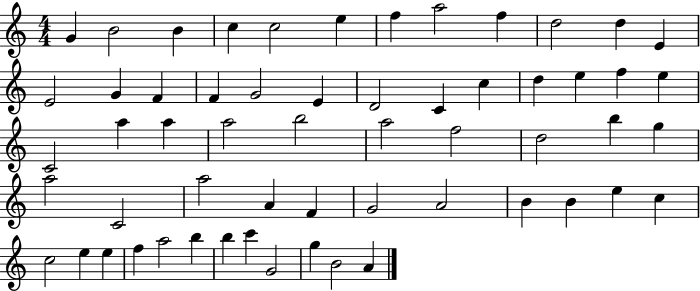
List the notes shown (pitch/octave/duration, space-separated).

G4/q B4/h B4/q C5/q C5/h E5/q F5/q A5/h F5/q D5/h D5/q E4/q E4/h G4/q F4/q F4/q G4/h E4/q D4/h C4/q C5/q D5/q E5/q F5/q E5/q C4/h A5/q A5/q A5/h B5/h A5/h F5/h D5/h B5/q G5/q A5/h C4/h A5/h A4/q F4/q G4/h A4/h B4/q B4/q E5/q C5/q C5/h E5/q E5/q F5/q A5/h B5/q B5/q C6/q G4/h G5/q B4/h A4/q